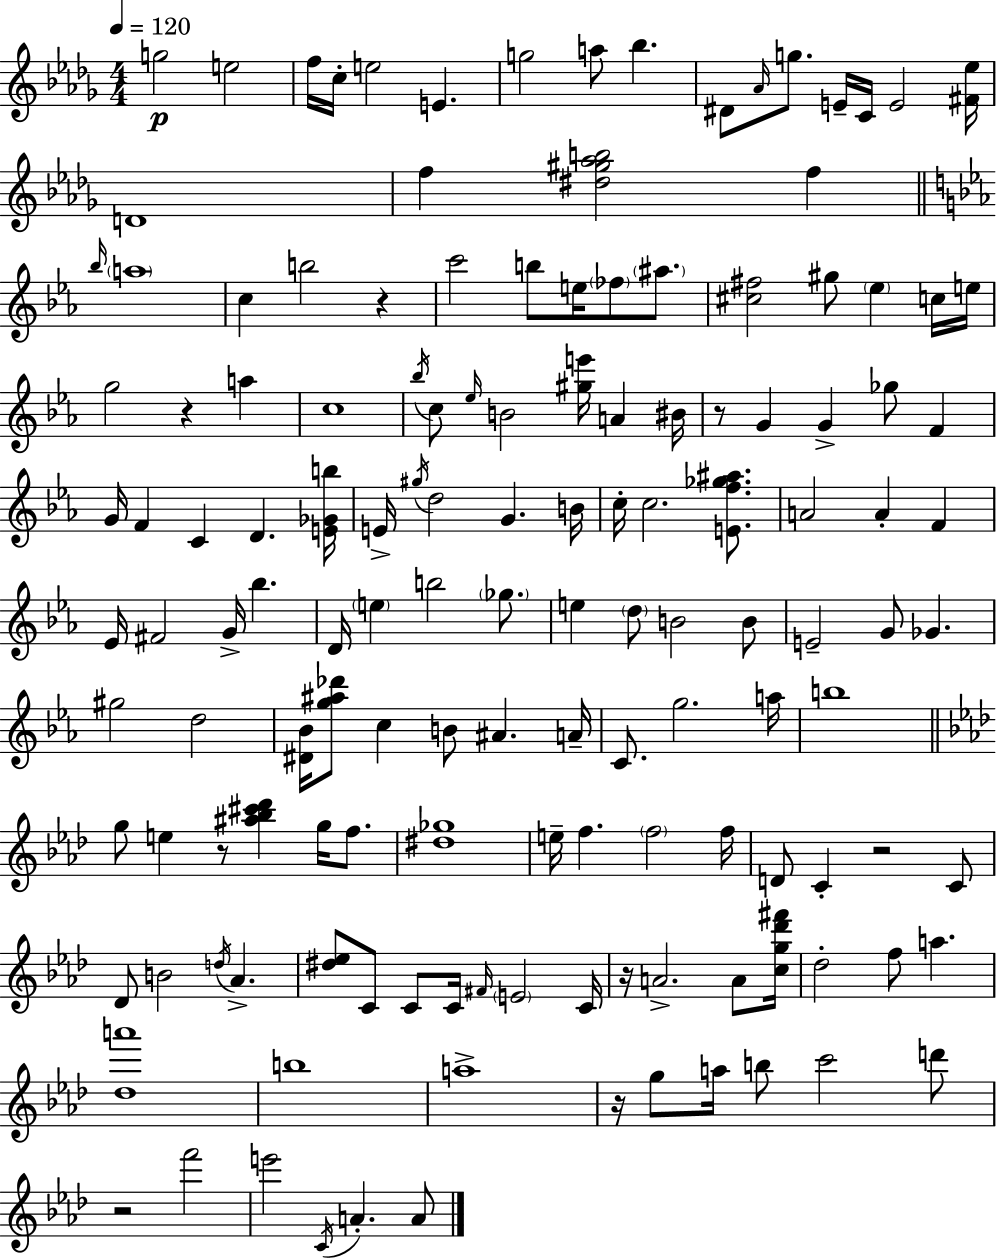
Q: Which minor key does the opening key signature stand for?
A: Bb minor